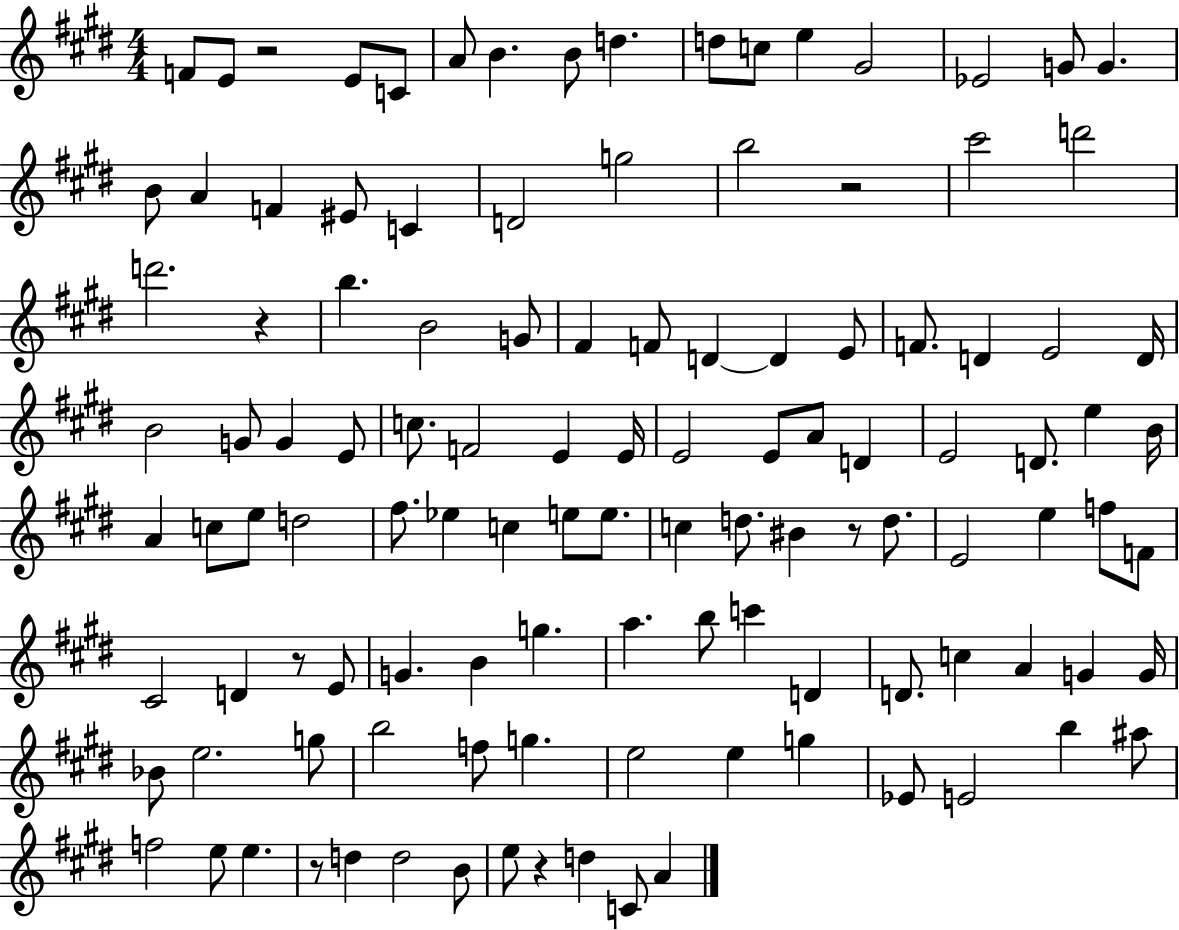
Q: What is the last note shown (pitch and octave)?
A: A4